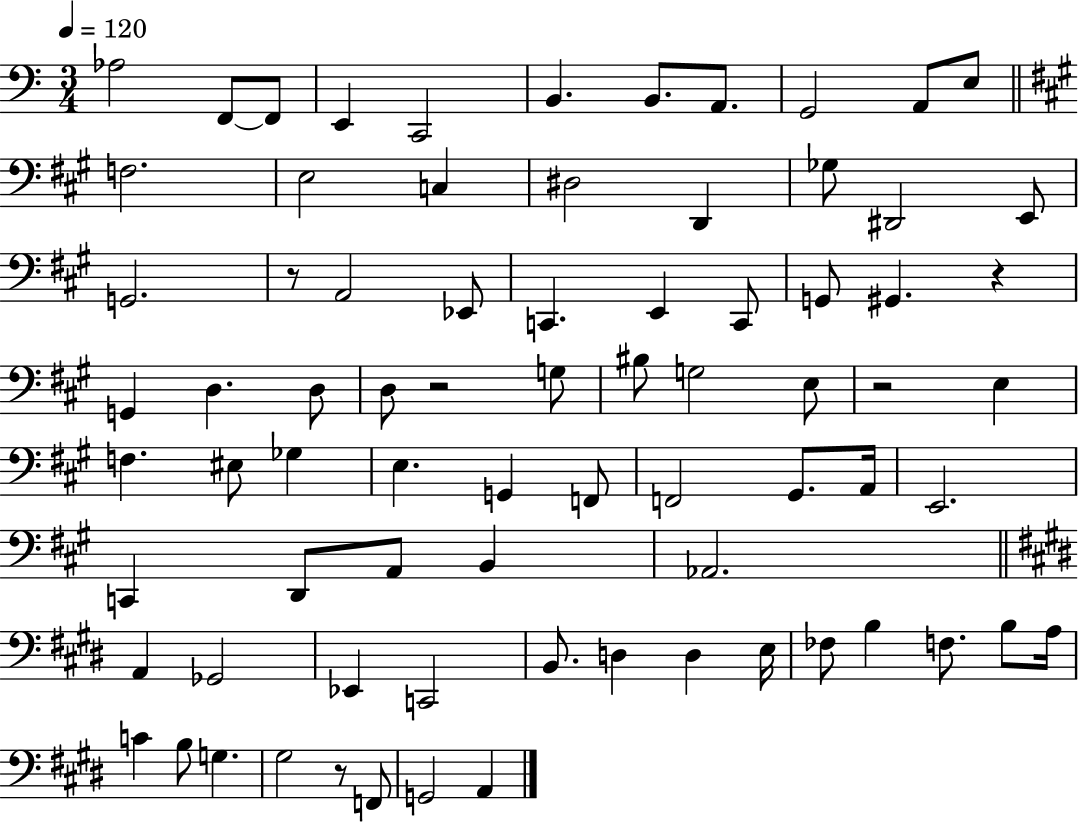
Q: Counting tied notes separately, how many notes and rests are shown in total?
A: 76